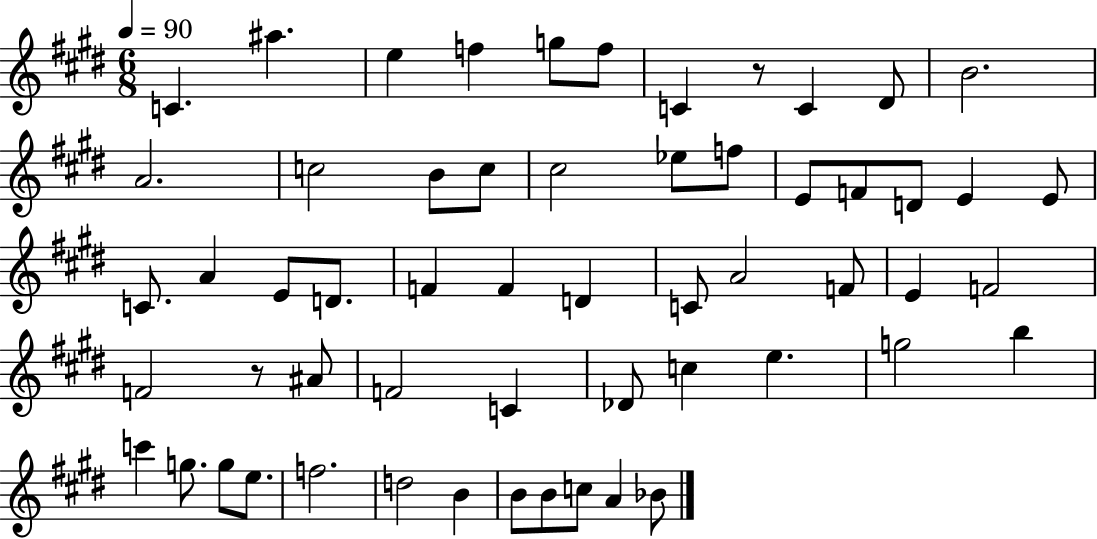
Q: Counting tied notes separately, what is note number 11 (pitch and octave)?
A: A4